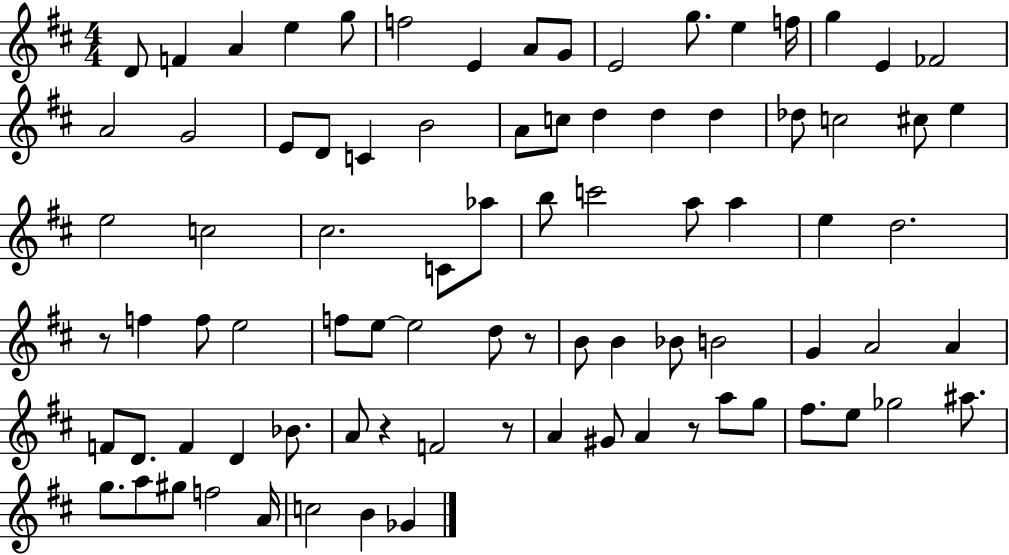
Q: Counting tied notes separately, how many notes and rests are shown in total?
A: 85